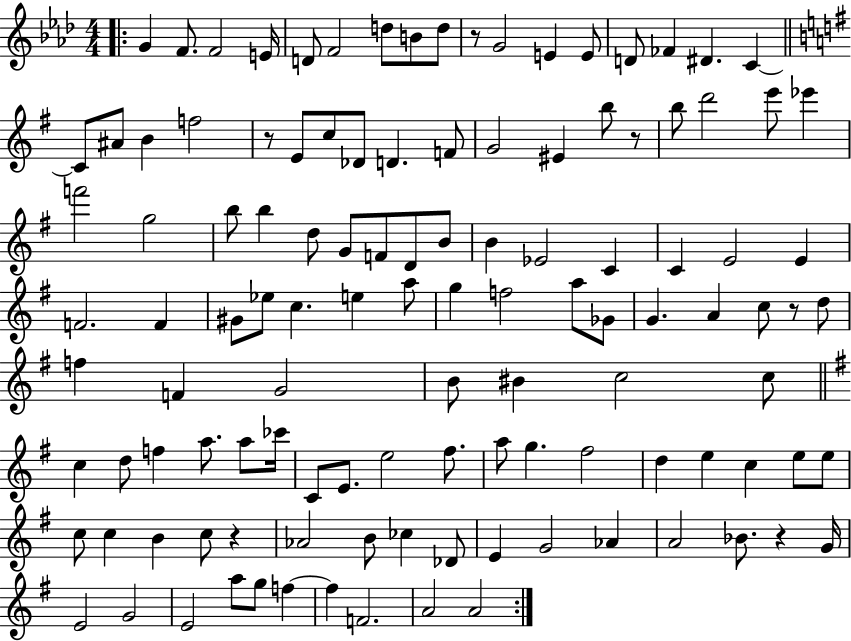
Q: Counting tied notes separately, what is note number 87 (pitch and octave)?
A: E5